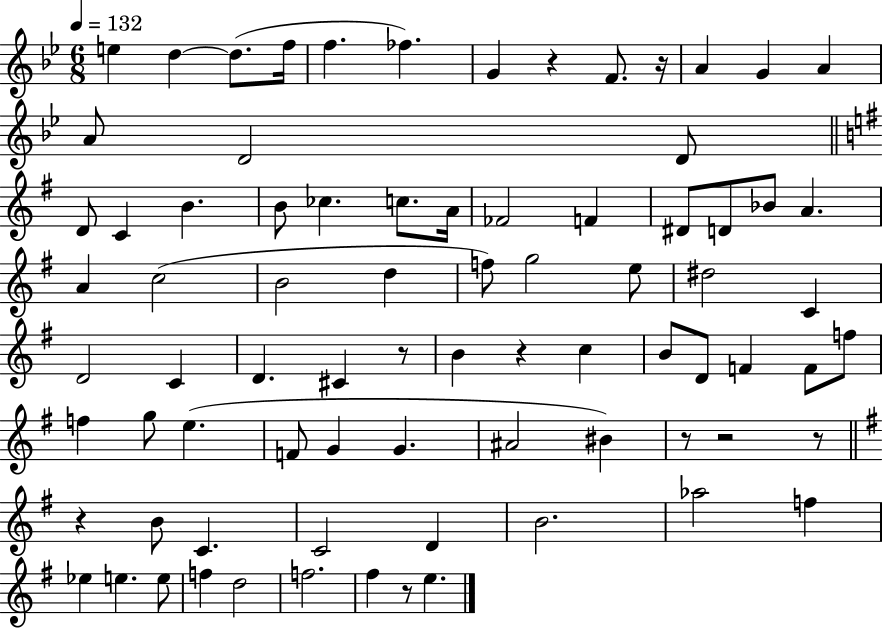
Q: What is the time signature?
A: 6/8